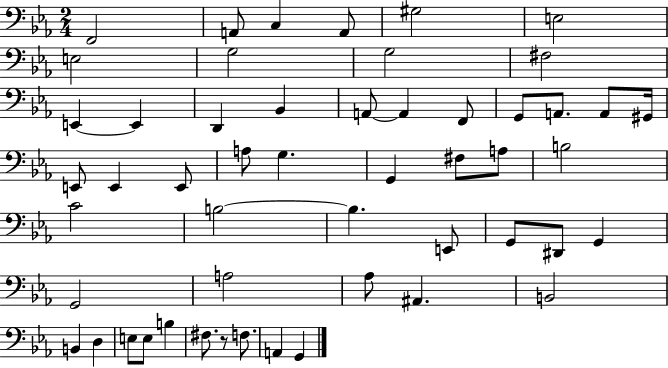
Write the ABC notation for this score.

X:1
T:
M:2/4
L:1/8
K:Eb clef=bass
F,,4 | =A,, C,2 =A,, | ^G,4 | =E,4 |
=E,4 | G,4 | G,4 | ^F,4 |
=E,,2- =E,,2 | D,,2 B,,2 | =A,,- =A,,2 F,, | G,, =A,,3/2 =A,, ^G,,/2 |
=E,, =E,,2 =E,, | =A, G,3 | G,,2 ^F, =A, | =B,4 |
C4 | =B,4- | =B,3 =E,, | G,, ^D,, G,,2 |
G,,4 | =A,4 | A, ^A,,3 | =B,,4 |
=B,,2 D,2 | =E, =E, =B,2 | ^F,3/2 z =F,3/2 | =A,,2 G,,2 |]